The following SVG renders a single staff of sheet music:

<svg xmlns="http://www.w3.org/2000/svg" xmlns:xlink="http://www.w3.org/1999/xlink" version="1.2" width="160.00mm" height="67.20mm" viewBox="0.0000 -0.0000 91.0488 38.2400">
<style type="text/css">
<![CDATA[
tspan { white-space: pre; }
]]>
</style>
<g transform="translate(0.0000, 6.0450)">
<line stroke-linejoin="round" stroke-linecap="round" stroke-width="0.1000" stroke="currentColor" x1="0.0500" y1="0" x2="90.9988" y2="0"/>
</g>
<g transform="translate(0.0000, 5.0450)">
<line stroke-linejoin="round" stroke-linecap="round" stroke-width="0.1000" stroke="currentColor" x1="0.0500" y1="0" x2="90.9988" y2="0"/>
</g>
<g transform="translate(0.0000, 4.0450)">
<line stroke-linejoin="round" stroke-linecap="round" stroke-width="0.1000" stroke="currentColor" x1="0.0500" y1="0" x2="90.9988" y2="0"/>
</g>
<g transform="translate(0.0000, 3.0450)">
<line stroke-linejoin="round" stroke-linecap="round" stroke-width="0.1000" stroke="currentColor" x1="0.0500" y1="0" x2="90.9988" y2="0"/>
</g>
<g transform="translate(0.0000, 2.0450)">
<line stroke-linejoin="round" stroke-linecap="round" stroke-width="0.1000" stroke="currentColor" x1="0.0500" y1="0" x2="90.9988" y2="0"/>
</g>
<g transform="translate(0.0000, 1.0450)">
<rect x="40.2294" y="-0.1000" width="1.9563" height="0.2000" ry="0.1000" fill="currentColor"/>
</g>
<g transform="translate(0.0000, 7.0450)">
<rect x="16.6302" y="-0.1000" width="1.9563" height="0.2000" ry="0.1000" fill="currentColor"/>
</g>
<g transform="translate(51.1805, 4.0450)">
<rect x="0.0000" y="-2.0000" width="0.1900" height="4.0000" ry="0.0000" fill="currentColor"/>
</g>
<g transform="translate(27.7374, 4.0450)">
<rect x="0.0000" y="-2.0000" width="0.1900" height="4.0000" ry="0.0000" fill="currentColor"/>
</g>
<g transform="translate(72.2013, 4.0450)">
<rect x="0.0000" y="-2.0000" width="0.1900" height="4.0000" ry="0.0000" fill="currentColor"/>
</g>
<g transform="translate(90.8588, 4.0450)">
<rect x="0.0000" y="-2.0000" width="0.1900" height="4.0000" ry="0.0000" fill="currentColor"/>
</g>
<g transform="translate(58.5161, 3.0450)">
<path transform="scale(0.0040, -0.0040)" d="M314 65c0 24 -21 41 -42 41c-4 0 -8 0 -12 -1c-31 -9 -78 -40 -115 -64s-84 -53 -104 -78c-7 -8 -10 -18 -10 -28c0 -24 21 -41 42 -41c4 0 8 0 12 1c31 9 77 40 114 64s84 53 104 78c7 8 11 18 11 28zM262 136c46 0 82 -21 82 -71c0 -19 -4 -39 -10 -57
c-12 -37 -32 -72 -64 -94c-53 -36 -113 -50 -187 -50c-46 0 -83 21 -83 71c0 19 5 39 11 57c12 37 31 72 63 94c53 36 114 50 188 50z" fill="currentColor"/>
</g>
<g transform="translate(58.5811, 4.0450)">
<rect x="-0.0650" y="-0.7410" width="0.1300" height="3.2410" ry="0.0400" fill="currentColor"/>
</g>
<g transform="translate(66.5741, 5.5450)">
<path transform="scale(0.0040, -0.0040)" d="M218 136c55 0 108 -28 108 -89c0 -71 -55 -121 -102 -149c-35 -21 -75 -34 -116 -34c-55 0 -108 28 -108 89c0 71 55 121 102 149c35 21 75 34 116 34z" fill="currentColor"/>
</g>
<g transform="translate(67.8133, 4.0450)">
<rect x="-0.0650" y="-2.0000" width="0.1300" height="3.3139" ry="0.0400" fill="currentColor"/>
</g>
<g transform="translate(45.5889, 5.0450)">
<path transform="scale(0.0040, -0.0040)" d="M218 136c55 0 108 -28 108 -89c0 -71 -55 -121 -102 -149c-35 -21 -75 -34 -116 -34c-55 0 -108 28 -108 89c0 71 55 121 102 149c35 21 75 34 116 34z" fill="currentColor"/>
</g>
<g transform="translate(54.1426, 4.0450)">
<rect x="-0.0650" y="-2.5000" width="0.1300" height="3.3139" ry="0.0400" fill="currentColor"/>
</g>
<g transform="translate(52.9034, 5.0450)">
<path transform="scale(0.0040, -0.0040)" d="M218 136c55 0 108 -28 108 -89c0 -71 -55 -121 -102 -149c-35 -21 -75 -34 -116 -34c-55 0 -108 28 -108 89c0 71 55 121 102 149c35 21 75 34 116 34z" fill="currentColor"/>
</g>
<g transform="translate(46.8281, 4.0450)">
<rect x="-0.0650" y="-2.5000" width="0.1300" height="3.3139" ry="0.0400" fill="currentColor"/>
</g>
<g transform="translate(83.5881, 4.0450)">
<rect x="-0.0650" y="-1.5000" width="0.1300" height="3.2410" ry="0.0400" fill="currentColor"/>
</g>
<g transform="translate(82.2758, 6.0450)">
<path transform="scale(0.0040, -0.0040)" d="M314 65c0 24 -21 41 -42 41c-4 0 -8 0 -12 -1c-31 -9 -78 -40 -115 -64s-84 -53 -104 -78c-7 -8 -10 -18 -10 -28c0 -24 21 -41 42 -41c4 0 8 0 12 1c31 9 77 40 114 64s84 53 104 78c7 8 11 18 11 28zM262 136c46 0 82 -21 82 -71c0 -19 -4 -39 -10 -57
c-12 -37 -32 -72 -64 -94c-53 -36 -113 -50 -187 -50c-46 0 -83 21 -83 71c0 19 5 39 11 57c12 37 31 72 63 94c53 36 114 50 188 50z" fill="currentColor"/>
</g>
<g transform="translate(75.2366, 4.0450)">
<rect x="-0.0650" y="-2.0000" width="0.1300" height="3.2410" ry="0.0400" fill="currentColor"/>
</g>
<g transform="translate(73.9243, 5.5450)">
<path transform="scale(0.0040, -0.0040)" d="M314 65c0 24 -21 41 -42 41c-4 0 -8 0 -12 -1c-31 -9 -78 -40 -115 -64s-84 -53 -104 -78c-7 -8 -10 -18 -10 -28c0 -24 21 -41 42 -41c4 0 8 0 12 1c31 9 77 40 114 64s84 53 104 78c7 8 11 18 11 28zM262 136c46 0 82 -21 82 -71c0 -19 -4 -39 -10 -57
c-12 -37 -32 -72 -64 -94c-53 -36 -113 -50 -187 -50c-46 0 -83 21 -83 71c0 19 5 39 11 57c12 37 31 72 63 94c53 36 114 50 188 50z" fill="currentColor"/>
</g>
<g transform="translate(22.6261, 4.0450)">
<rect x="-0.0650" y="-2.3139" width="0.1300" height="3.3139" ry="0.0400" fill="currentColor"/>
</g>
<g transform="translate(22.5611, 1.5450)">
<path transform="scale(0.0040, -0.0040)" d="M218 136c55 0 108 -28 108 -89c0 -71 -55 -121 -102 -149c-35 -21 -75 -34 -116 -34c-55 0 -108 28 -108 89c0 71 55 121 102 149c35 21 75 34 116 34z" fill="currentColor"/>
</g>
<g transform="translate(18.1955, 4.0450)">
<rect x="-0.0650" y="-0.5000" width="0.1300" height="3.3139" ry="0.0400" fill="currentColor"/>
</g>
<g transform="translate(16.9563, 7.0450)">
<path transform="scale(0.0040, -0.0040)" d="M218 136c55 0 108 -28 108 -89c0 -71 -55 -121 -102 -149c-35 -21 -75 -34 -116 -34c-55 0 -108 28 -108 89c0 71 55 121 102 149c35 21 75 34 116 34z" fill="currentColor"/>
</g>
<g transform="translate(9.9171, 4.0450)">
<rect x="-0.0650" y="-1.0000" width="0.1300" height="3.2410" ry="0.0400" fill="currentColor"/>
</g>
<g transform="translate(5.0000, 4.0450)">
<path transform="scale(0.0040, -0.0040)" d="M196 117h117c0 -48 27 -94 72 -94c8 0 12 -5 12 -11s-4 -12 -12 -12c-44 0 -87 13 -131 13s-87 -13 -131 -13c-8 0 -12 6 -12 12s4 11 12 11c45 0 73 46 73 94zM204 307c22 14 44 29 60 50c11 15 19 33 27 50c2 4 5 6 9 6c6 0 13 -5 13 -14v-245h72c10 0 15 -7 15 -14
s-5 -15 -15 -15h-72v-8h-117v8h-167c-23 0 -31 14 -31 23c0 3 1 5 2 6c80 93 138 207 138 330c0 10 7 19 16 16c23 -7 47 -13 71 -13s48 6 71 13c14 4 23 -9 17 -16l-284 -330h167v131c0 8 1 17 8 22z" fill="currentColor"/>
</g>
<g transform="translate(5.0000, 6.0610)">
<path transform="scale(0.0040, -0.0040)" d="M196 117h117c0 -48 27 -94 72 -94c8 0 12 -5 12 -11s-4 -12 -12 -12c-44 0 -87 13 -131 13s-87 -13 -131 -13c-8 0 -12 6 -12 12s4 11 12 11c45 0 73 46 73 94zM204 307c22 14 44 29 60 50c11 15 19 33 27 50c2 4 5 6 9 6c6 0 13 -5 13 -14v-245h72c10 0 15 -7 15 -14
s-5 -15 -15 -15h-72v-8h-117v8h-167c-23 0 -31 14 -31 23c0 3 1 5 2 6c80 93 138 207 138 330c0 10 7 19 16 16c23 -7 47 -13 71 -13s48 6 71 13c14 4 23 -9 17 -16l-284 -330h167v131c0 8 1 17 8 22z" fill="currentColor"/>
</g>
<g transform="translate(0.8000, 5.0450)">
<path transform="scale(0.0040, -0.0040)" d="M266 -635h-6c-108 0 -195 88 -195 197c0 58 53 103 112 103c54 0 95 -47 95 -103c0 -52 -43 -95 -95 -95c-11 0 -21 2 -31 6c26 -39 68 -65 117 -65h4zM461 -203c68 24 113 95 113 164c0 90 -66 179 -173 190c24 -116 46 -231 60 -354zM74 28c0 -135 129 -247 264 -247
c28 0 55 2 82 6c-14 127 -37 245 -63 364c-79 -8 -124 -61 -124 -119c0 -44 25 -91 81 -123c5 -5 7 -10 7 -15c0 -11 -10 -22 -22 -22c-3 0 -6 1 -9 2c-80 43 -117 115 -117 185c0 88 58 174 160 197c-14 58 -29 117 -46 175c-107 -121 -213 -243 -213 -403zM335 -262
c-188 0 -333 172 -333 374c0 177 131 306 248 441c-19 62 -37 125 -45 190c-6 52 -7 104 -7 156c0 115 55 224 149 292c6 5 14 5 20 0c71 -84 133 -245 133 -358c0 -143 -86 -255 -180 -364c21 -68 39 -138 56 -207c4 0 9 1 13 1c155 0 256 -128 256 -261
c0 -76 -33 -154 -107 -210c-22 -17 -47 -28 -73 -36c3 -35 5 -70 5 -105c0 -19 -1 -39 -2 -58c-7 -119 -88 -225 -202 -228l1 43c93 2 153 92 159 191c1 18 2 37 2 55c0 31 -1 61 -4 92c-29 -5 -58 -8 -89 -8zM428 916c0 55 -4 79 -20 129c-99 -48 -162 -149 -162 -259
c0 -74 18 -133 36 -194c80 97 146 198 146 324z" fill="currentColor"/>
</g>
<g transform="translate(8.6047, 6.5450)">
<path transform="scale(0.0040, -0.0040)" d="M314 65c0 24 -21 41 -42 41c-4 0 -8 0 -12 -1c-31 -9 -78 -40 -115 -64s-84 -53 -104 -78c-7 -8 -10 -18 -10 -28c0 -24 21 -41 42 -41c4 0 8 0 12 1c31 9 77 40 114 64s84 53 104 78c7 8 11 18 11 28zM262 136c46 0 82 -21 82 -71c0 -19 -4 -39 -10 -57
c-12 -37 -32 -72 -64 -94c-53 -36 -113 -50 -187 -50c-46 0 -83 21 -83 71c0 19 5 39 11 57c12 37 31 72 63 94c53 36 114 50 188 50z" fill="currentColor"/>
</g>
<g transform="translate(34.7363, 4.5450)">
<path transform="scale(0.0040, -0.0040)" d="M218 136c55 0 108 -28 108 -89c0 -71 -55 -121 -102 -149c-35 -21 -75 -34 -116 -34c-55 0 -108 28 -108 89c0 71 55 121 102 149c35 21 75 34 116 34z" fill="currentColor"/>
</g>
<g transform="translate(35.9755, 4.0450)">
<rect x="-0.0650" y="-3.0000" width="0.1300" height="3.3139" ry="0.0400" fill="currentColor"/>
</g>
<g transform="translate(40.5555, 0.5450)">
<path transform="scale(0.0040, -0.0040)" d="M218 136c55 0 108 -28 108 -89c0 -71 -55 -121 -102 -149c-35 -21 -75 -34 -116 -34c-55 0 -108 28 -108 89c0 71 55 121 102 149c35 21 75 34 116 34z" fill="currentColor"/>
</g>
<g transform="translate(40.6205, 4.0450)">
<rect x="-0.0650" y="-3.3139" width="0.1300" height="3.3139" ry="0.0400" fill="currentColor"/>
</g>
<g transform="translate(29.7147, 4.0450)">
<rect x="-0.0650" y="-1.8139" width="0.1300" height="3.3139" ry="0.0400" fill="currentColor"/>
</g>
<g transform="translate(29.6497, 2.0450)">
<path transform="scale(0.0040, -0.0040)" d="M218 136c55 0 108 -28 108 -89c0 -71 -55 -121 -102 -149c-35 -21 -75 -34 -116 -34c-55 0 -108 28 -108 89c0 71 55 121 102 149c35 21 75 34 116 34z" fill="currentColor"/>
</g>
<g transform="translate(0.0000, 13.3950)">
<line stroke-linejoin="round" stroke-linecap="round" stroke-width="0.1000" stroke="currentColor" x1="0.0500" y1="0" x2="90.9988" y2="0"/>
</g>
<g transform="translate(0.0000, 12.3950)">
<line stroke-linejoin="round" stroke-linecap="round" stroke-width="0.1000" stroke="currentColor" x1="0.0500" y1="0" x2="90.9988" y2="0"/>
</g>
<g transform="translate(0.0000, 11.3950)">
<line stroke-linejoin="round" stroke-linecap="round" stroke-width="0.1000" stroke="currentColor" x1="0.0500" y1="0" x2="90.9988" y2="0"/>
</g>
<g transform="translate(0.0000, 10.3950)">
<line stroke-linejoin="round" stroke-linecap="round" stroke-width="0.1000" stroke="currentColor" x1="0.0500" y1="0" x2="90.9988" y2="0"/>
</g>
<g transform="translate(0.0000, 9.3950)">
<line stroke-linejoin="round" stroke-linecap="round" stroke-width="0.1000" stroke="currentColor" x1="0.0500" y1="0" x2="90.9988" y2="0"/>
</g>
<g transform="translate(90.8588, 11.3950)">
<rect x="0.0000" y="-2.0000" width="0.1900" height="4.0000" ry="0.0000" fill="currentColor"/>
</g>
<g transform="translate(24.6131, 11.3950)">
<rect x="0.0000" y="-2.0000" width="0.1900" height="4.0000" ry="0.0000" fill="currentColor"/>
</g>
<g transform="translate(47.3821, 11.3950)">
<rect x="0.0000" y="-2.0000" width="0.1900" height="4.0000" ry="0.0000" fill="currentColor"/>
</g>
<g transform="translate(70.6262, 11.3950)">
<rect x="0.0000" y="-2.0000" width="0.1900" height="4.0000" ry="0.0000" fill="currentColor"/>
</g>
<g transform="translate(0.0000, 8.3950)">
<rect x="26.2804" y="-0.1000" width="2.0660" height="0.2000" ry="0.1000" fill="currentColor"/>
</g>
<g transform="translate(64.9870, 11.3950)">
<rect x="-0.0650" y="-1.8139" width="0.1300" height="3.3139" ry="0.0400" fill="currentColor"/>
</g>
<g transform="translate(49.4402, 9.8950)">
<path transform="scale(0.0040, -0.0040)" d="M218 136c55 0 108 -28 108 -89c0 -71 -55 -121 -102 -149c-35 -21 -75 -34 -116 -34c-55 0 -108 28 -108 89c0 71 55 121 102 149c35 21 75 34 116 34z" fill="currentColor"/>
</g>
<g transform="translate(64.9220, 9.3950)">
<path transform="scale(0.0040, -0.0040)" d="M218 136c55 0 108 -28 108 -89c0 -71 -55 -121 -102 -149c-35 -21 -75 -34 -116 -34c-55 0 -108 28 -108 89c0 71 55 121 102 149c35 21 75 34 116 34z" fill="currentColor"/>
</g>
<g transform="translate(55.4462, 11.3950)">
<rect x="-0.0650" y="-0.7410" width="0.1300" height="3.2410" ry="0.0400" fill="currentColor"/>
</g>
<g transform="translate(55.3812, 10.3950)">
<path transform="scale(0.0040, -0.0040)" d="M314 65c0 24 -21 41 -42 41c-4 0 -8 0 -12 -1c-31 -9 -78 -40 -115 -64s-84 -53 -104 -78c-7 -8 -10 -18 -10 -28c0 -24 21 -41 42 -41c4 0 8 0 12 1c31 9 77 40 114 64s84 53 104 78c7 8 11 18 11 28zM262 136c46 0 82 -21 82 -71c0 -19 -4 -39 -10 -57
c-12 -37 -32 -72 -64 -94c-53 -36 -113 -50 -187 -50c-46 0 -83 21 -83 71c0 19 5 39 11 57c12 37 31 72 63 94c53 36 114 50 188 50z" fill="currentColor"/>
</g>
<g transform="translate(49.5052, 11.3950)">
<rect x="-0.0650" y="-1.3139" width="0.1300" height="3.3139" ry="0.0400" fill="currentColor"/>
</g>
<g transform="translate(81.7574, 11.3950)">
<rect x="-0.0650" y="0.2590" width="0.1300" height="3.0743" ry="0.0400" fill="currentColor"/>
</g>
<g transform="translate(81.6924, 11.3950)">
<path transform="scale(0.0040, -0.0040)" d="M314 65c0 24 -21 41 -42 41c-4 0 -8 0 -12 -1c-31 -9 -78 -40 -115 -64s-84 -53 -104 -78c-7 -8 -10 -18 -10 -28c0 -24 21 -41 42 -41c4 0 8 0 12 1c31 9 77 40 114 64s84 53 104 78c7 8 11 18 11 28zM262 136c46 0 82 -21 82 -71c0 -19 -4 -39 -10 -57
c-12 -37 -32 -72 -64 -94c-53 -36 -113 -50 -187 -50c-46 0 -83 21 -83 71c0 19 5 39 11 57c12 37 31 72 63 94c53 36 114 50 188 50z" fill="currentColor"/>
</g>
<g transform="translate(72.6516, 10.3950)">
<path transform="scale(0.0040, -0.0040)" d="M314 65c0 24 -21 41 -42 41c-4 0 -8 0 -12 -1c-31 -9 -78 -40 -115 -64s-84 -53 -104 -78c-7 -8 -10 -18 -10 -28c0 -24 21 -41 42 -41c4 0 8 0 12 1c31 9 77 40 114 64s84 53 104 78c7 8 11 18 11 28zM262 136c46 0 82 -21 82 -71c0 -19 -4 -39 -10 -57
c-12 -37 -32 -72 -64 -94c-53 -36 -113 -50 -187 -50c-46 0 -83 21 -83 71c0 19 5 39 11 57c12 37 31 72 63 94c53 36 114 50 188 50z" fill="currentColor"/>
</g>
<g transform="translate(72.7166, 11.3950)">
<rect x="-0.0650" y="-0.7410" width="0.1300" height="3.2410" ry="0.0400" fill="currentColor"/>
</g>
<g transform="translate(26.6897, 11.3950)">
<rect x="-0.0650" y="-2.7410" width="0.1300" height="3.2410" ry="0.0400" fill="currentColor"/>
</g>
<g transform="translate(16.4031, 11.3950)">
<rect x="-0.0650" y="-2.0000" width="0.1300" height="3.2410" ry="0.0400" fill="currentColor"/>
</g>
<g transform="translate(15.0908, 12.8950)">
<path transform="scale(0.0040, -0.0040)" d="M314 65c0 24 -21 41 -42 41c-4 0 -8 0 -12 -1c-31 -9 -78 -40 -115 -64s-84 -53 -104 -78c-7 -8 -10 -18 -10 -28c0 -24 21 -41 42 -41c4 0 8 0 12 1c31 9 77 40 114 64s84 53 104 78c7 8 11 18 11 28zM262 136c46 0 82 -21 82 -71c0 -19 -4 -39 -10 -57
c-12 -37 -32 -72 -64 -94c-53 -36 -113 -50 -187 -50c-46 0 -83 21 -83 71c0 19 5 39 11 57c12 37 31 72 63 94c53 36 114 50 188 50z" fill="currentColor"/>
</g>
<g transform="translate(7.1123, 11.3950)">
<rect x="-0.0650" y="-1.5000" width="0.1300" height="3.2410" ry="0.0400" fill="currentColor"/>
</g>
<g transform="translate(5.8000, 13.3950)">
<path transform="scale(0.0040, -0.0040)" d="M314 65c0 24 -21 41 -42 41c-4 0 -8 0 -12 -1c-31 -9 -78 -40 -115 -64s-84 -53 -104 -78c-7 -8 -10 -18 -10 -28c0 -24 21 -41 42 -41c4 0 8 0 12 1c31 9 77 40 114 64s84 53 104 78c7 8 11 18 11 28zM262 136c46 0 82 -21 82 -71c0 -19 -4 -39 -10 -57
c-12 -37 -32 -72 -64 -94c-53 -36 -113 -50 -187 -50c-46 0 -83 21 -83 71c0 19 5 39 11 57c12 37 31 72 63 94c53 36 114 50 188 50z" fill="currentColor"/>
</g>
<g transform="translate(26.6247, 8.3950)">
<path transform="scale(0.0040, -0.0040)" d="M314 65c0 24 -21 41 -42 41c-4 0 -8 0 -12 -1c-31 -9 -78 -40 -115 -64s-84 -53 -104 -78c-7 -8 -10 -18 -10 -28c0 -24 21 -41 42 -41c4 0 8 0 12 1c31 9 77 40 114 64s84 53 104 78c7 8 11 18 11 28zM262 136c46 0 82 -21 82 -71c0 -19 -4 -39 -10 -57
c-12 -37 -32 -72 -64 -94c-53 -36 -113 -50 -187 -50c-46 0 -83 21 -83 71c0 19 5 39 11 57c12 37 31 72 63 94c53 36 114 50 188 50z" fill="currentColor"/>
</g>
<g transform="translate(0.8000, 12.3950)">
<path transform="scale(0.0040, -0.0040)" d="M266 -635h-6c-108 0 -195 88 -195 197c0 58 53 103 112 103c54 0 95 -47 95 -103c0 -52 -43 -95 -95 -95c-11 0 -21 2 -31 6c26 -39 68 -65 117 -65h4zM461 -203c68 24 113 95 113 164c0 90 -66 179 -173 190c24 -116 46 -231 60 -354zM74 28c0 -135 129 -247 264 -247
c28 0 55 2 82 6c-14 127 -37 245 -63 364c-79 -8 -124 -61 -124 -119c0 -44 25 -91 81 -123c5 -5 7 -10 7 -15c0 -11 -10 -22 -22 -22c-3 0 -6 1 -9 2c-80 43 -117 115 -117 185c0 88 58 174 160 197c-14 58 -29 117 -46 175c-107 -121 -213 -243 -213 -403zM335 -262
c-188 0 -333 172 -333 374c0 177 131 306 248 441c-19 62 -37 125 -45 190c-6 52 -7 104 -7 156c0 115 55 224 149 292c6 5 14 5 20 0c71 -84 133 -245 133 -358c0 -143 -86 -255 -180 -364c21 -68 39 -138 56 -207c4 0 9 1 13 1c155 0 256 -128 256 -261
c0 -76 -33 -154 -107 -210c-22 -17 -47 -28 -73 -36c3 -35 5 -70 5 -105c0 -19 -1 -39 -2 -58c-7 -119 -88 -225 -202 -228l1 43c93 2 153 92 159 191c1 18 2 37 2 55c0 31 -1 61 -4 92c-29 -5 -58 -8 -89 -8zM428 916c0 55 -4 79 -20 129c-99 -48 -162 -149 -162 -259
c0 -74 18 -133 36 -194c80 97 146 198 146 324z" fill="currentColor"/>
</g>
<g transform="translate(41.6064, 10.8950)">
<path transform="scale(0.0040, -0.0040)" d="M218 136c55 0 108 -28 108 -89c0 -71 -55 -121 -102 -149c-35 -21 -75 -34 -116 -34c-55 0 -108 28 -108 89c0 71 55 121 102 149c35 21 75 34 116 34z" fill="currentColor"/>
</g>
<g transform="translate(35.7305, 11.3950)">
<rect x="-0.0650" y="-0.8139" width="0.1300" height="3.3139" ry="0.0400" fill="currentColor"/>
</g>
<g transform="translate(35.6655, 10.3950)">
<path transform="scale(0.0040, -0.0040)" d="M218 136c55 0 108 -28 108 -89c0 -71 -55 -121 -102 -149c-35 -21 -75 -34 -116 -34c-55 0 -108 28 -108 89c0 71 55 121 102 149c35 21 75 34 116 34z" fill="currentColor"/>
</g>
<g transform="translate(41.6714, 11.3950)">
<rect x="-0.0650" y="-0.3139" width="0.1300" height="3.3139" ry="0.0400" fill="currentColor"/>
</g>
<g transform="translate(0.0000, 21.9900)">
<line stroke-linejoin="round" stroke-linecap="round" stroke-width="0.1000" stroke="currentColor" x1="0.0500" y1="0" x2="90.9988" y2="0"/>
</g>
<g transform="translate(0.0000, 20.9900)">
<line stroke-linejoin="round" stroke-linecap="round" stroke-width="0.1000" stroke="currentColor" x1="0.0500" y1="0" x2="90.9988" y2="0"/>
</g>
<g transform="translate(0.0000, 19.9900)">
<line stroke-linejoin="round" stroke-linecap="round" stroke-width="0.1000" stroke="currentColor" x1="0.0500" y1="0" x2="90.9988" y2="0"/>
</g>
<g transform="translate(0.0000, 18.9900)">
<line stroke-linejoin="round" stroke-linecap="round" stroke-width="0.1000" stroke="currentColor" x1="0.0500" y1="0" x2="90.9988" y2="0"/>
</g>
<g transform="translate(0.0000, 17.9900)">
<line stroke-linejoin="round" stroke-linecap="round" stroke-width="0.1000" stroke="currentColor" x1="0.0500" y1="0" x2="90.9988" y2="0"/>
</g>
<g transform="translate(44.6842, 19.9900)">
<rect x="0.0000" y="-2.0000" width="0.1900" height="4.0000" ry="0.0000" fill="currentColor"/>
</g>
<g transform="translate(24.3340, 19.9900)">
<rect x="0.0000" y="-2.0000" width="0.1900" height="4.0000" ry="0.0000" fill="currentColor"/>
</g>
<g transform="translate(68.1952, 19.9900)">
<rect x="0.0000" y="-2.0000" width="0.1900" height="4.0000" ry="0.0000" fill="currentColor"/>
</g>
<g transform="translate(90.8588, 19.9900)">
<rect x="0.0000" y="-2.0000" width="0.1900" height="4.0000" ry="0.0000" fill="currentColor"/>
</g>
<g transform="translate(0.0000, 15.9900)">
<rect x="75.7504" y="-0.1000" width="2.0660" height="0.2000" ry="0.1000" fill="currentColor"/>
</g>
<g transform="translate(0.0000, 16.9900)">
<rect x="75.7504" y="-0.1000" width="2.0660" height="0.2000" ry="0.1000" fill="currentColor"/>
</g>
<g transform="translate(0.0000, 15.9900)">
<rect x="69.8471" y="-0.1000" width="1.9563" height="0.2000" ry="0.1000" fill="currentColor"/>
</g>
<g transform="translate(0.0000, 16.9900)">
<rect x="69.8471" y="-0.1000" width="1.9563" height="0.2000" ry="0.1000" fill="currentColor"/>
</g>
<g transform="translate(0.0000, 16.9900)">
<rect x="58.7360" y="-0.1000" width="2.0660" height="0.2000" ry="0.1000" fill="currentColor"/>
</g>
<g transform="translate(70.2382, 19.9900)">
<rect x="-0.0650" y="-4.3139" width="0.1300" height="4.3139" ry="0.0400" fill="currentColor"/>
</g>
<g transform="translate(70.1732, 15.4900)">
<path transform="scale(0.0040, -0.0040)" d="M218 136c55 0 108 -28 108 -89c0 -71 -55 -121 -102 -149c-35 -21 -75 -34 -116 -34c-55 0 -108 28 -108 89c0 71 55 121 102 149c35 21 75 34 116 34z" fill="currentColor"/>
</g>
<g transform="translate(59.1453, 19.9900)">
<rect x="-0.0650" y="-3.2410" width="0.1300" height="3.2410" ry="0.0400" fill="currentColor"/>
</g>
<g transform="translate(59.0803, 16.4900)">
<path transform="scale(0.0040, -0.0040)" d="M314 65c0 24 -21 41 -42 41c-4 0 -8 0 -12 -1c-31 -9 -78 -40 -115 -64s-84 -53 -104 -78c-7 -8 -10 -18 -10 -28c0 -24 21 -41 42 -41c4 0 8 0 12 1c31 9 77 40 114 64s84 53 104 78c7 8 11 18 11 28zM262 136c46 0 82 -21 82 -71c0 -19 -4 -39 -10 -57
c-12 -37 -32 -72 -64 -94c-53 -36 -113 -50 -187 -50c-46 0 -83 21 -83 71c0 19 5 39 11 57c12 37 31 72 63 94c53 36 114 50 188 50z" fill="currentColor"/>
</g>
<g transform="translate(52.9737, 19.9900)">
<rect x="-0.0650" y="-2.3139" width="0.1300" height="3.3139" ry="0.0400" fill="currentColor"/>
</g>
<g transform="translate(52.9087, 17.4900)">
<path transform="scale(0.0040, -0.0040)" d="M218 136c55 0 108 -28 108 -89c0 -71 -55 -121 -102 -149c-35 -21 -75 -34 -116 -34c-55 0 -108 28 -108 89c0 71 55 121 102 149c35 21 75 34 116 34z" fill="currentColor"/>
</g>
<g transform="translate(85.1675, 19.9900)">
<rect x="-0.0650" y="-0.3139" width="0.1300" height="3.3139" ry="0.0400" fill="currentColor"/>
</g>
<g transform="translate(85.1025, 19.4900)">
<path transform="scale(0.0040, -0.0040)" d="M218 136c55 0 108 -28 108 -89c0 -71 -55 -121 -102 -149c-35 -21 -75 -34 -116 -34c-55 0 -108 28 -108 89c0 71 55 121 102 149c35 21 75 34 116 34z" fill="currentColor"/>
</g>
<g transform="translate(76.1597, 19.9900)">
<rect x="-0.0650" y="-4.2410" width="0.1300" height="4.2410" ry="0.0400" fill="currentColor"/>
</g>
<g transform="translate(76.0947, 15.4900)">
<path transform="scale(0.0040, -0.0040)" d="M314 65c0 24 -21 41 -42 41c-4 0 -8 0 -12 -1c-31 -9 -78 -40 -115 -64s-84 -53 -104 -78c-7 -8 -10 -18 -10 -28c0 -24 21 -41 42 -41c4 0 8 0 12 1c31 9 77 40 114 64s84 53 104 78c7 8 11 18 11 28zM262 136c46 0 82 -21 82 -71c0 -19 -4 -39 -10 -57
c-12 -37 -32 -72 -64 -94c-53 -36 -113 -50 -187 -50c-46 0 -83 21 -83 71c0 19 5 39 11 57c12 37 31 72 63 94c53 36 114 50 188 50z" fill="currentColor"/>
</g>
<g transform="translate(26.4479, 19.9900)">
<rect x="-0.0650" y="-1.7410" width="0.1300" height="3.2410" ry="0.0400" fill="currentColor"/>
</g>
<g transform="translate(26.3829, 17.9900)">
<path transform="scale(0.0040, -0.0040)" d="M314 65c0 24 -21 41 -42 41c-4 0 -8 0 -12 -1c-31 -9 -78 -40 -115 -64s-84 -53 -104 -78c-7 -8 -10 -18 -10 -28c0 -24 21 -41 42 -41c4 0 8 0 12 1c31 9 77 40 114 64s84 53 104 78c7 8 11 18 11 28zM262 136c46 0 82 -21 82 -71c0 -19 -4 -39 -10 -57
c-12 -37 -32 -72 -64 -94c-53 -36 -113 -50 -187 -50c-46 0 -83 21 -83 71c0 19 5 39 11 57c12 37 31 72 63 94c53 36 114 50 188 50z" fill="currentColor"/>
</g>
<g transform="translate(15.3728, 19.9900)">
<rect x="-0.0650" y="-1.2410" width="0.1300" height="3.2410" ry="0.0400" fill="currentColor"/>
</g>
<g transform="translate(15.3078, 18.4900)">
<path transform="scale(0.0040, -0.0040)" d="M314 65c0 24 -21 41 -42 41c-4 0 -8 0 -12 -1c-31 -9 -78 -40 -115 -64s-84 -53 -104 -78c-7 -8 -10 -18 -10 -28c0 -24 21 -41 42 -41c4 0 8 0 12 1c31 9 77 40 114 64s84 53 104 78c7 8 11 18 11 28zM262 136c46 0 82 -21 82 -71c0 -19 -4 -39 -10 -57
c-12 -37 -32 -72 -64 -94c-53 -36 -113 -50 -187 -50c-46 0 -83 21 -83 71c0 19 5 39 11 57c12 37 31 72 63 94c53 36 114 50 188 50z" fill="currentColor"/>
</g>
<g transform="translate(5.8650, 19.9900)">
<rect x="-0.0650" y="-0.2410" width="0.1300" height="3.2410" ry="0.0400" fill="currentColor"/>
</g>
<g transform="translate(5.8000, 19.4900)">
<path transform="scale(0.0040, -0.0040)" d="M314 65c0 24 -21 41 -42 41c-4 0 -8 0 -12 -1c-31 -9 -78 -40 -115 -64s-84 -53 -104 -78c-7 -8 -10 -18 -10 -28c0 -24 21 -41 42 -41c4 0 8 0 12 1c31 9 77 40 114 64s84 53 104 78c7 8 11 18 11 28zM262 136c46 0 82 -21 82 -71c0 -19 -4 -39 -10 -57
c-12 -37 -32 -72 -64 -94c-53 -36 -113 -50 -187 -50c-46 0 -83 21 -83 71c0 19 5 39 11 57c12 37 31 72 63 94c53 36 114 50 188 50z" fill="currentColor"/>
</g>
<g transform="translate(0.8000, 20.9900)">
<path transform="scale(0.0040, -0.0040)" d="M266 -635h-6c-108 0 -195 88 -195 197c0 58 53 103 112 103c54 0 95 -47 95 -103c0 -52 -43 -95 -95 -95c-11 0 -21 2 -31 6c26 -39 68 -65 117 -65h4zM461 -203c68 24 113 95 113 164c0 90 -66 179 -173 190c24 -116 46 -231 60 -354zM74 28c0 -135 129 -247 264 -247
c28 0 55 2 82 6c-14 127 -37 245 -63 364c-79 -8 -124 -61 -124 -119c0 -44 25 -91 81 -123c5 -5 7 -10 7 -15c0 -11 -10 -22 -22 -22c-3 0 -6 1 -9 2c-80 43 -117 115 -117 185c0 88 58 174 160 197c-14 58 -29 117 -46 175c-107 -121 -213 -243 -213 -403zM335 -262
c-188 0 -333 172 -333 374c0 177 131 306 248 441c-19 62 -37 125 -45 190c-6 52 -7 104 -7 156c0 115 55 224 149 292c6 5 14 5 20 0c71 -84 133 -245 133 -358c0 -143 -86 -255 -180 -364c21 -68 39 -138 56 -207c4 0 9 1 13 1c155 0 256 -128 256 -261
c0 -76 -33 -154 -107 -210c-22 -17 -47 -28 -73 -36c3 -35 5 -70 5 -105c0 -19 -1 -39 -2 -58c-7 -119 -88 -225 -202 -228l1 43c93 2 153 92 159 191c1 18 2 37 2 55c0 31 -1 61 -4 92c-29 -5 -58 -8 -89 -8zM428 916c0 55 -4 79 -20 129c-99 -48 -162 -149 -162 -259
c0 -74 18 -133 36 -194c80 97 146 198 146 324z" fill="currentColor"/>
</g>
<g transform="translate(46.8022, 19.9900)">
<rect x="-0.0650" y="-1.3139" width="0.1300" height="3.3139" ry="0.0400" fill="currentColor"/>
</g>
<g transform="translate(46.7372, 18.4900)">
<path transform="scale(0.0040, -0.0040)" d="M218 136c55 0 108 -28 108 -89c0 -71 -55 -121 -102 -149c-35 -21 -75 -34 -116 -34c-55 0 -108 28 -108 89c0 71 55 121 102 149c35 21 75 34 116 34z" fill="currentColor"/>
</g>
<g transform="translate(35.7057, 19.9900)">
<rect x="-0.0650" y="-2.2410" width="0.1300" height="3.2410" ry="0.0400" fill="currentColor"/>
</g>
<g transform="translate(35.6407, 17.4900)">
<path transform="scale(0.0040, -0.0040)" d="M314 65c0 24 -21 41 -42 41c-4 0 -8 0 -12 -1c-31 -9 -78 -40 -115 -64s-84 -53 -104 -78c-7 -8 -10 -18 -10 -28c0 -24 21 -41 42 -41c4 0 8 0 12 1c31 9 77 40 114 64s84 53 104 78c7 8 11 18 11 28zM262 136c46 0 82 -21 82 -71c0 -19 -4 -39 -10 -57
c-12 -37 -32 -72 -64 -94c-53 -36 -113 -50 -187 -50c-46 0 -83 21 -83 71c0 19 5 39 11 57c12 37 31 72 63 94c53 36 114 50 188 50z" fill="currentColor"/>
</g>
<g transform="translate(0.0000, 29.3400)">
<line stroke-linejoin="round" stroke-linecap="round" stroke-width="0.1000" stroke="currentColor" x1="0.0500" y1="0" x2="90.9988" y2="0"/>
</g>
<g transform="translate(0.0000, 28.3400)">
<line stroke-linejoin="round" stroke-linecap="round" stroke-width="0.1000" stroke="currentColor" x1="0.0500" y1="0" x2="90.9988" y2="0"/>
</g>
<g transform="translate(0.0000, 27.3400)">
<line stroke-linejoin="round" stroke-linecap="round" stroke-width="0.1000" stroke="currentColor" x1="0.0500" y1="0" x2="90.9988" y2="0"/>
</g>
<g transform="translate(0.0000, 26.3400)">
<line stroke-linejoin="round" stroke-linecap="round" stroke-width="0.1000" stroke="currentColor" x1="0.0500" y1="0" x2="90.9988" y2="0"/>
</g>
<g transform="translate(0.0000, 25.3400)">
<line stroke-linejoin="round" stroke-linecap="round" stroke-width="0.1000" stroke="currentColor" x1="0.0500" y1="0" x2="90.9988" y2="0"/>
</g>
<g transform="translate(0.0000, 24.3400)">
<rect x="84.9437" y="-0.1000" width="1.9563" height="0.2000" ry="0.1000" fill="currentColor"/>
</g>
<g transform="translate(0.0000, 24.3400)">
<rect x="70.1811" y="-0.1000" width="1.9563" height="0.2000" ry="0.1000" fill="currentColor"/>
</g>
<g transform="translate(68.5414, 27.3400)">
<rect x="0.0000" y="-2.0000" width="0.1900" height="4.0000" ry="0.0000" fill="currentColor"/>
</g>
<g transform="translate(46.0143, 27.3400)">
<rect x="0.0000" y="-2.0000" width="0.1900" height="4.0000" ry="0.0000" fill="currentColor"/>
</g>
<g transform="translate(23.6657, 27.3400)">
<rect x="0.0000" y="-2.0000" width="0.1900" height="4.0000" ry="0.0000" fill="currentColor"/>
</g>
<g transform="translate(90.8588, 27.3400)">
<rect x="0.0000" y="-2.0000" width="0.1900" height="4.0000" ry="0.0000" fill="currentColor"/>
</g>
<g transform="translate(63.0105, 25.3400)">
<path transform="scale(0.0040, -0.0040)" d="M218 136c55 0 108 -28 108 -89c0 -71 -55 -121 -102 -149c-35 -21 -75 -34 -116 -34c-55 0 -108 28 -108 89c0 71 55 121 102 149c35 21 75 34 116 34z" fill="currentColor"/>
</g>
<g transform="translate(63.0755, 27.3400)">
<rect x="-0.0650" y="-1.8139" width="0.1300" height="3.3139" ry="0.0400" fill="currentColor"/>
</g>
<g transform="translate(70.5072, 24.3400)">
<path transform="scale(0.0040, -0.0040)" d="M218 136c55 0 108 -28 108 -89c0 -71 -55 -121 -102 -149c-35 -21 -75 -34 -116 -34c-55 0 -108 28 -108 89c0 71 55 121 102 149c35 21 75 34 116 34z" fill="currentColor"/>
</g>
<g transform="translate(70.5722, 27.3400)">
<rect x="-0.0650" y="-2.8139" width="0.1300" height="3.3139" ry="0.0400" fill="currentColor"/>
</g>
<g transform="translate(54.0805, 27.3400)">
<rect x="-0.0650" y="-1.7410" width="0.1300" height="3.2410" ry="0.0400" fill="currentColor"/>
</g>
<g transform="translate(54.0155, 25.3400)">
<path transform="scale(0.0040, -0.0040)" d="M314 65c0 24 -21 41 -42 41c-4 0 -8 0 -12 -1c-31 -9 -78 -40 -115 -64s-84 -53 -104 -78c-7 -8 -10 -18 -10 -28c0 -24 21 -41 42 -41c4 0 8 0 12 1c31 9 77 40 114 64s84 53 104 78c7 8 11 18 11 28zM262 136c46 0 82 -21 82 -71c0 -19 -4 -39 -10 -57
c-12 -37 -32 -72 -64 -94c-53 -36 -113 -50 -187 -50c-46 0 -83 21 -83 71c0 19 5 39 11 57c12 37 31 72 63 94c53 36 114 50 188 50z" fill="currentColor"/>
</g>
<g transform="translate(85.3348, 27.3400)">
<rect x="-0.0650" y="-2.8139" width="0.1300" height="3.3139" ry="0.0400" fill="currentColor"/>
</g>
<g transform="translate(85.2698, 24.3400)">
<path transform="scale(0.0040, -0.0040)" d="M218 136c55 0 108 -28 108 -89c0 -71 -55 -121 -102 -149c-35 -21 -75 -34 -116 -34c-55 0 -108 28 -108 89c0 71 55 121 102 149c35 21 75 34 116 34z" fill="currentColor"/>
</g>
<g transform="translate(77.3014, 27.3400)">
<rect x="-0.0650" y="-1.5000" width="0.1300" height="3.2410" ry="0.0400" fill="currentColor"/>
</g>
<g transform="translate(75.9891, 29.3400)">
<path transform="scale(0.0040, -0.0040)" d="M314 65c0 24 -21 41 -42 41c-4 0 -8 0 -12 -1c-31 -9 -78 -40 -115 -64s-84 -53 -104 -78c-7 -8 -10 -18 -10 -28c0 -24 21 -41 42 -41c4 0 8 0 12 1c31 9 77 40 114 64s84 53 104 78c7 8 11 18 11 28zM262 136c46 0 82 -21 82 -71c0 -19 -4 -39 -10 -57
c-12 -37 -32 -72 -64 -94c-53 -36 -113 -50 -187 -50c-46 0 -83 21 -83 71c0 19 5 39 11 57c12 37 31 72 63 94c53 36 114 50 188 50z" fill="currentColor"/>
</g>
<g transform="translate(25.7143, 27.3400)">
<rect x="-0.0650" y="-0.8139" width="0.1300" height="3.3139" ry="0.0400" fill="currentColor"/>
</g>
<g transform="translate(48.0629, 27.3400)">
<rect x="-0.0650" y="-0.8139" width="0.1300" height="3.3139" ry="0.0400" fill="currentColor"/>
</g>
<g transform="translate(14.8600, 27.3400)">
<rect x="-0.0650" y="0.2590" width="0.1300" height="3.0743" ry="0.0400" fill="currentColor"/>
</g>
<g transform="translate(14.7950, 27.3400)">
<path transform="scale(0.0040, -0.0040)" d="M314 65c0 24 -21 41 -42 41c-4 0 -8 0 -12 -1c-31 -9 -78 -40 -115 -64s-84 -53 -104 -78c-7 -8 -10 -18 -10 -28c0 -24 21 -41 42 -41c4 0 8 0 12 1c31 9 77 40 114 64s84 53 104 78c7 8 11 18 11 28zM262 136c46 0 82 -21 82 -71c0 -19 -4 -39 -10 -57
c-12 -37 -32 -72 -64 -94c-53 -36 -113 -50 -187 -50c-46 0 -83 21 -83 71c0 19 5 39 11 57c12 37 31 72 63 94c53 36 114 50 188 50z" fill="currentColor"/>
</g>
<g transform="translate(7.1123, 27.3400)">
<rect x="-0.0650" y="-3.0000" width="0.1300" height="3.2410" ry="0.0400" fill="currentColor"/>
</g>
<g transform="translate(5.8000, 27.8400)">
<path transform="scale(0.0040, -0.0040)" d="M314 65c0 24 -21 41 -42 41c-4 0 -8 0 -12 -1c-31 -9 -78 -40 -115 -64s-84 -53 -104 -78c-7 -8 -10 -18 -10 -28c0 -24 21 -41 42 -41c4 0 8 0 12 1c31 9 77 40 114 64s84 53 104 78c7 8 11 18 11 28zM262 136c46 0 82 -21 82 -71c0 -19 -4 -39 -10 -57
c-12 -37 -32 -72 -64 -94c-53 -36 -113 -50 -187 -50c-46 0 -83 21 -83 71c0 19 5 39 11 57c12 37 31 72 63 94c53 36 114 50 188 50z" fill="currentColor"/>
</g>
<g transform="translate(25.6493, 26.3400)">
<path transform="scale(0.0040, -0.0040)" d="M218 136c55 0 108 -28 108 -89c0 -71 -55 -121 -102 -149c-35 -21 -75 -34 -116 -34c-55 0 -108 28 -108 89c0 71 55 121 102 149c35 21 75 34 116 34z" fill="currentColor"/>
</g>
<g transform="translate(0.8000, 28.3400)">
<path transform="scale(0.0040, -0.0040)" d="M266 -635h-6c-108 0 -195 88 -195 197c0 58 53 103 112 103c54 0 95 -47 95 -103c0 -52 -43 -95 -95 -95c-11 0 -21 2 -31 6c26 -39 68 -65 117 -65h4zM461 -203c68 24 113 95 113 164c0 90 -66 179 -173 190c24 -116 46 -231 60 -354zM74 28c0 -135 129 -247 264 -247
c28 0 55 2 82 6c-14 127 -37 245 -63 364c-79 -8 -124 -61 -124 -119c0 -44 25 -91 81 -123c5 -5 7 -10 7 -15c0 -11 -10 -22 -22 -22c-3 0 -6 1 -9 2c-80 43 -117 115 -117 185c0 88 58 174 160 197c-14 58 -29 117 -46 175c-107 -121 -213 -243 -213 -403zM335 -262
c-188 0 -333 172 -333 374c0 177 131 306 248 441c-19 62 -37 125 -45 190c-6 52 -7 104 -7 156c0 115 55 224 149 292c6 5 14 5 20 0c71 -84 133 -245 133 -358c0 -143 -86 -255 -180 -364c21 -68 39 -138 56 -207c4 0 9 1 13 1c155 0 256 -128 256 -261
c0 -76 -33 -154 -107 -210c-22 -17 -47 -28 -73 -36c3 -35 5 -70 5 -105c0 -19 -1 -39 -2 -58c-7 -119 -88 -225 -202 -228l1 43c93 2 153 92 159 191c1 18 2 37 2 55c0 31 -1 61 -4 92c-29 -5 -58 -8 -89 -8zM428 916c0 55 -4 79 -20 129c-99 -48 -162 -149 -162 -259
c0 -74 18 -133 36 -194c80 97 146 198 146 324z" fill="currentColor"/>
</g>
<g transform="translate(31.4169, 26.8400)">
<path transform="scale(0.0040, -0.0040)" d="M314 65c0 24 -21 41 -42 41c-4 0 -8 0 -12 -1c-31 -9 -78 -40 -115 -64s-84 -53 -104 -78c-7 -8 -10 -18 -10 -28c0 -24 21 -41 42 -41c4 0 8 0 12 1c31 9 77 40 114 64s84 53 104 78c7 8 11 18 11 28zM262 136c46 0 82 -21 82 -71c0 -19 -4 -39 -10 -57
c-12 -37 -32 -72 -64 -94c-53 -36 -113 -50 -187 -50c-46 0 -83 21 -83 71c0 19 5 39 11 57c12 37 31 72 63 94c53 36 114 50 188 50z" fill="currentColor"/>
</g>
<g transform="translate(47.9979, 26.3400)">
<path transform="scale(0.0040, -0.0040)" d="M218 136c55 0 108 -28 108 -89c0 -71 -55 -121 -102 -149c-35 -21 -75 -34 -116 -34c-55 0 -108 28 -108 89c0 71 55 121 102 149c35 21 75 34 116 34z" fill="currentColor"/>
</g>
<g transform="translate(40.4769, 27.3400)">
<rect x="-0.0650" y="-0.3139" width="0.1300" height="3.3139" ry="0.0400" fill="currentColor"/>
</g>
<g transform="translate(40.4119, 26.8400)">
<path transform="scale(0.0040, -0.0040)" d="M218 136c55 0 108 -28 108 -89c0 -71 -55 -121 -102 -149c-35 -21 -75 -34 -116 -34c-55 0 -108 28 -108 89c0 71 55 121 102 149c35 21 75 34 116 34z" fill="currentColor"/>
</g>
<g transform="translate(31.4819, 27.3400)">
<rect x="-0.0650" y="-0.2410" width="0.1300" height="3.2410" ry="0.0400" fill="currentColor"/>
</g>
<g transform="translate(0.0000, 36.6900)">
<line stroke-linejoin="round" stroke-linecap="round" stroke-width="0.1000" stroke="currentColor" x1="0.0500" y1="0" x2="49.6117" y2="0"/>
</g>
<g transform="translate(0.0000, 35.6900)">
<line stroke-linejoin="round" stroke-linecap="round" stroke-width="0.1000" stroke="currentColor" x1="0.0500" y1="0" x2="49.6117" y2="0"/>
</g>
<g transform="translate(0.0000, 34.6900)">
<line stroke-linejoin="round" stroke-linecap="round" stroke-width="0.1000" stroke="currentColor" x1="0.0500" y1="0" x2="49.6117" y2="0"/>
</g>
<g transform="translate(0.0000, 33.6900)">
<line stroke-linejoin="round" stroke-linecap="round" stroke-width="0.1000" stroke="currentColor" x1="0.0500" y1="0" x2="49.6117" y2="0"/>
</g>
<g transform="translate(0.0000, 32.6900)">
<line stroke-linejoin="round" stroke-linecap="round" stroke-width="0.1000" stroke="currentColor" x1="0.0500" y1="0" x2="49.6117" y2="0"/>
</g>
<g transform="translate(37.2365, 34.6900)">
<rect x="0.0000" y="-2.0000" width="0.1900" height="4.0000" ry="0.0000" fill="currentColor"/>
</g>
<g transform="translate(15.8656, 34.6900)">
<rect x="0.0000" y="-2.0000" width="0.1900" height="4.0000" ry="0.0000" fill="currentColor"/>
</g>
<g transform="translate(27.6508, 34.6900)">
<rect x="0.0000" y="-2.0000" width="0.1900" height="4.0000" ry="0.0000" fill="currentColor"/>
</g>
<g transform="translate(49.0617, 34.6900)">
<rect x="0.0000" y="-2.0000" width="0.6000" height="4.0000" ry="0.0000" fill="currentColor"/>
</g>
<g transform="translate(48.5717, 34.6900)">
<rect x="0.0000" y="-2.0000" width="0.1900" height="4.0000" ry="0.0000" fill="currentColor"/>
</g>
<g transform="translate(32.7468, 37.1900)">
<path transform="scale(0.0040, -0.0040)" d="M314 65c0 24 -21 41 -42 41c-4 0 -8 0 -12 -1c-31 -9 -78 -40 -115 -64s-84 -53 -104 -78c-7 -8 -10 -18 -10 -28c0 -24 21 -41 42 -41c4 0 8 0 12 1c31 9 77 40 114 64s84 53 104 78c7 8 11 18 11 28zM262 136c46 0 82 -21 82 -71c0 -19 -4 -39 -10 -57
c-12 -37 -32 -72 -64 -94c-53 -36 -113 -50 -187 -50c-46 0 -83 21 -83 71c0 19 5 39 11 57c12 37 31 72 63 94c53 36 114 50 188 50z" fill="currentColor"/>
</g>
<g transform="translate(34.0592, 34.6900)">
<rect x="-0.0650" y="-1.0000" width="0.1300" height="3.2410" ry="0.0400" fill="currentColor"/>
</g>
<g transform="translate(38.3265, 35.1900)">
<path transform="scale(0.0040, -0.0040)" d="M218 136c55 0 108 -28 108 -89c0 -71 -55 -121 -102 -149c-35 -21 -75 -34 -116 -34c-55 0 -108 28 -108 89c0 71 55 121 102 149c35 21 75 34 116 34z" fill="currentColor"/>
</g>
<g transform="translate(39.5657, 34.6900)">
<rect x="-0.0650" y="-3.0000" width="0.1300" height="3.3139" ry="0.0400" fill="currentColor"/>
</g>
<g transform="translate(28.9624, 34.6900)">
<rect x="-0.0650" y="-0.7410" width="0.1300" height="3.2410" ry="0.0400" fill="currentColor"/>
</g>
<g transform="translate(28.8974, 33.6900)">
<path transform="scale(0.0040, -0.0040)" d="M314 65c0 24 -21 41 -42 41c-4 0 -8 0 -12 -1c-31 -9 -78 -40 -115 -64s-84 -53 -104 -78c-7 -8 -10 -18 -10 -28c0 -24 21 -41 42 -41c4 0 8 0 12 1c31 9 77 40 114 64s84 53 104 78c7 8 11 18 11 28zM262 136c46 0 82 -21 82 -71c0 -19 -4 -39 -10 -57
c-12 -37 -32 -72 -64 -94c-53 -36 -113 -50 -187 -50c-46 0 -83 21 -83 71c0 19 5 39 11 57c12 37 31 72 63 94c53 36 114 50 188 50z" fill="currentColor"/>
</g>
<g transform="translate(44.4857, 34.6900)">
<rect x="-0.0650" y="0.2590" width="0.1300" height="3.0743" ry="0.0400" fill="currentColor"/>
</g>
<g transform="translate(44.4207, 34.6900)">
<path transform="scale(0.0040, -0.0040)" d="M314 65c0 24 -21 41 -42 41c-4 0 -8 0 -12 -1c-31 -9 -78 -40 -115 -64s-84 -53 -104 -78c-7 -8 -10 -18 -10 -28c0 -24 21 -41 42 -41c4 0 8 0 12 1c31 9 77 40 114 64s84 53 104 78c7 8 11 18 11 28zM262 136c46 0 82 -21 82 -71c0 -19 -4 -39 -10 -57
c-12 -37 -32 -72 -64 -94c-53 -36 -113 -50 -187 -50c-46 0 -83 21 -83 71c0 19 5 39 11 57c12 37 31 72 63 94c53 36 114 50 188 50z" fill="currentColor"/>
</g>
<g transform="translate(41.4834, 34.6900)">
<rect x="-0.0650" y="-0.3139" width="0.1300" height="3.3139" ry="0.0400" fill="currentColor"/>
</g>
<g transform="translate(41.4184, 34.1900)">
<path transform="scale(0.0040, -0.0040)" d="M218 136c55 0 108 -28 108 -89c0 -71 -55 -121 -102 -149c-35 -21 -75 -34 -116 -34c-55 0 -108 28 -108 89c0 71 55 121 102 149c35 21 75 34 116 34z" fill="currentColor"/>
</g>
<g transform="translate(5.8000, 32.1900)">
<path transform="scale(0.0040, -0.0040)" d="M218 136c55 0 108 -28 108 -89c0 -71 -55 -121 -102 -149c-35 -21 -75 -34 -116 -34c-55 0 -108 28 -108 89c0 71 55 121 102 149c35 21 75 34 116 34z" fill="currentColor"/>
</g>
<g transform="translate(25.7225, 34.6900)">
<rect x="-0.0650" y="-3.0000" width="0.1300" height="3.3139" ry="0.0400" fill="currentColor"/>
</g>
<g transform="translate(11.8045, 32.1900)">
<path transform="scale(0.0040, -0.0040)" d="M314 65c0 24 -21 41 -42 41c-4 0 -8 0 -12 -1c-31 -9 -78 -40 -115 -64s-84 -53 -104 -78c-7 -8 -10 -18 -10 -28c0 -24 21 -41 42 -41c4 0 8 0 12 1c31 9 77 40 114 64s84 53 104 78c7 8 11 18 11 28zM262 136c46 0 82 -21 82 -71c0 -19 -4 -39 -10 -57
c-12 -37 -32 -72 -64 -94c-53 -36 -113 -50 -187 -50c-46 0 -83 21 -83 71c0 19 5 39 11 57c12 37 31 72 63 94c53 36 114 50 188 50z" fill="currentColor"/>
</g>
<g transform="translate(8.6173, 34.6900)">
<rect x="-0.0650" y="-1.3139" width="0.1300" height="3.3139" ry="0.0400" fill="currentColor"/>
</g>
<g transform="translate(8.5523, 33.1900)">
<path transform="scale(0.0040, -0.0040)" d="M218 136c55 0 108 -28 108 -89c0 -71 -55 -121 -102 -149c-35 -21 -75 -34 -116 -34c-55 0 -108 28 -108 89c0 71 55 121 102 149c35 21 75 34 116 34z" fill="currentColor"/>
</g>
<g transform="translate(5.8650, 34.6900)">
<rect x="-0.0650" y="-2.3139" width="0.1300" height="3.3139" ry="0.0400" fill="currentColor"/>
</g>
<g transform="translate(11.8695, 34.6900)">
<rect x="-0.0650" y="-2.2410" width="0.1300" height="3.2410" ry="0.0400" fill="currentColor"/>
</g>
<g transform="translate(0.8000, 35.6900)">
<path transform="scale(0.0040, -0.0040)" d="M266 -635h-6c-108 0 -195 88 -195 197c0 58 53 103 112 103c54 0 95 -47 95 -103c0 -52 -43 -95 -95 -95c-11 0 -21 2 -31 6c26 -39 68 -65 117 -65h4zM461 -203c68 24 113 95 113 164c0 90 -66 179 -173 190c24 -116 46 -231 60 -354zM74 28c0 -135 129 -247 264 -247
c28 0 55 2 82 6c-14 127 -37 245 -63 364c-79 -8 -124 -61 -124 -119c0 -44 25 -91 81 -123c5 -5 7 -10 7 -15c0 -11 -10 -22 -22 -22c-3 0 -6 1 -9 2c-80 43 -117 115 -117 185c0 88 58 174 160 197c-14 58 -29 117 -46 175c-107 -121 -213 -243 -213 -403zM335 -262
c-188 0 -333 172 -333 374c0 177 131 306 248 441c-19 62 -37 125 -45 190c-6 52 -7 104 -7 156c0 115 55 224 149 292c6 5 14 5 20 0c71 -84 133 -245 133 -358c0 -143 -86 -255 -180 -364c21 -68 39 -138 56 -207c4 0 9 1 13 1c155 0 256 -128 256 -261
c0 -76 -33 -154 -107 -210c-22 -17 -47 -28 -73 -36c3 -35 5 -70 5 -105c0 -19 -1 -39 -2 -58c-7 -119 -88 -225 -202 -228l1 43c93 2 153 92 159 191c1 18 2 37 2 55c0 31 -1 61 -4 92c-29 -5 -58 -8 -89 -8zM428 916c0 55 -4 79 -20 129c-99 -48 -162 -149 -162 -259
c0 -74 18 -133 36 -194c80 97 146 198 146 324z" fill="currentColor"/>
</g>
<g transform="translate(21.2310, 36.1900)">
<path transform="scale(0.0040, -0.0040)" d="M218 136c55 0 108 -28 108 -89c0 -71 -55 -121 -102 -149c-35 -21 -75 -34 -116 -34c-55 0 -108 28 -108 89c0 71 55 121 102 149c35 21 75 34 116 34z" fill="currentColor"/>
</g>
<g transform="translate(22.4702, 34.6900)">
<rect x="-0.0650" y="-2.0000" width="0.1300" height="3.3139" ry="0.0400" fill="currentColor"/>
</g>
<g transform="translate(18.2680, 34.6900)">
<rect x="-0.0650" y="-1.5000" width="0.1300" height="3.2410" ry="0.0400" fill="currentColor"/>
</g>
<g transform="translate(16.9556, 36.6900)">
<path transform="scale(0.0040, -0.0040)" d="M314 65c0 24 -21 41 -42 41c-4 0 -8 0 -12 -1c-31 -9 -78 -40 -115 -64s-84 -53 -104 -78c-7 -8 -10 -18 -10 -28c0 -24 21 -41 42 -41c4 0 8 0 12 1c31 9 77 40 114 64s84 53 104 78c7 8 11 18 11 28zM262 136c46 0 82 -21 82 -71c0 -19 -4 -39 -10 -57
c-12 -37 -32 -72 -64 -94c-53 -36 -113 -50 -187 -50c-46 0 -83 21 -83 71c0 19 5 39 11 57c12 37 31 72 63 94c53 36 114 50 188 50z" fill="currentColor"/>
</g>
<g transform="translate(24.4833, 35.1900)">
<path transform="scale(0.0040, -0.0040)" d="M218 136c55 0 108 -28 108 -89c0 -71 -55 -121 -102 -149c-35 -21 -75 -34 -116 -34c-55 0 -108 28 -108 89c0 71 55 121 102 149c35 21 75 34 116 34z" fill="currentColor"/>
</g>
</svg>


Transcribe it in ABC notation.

X:1
T:
M:4/4
L:1/8
K:C
D4 C2 g2 | f2 A2 b2 G2 | G2 d4 F2 | F4 E4 |
E4 F4 | a4 d2 c2 | e2 d4 f2 | d4 B4 |
c4 e4 | f4 g4 | e2 g2 b4 | d'2 d'4 c2 |
A4 B4 | d2 c4 c2 | d2 f4 f2 | a2 E4 a2 |
g2 e2 g4 | E4 F2 A2 | d4 D4 | A2 c2 B4 |]